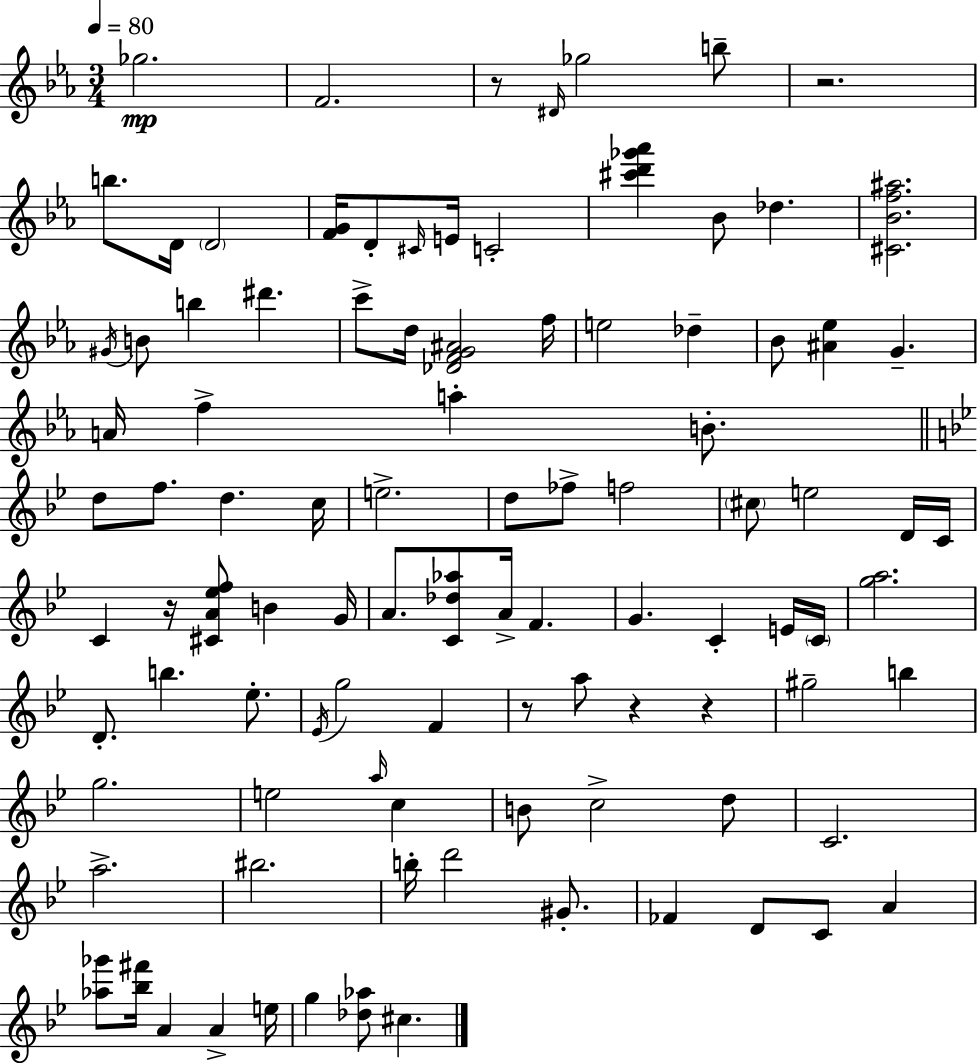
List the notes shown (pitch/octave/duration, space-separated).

Gb5/h. F4/h. R/e {D#4/s} Gb5/h B5/e R/h. B5/e. D4/s D4/h [F4,G4]/s D4/e {C#4/s} E4/s C4/h [C#6,D6,Gb6,Ab6]/q Bb4/e Db5/q. [C#4,Bb4,F5,A#5]/h. {G#4/s} B4/e B5/q D#6/q. C6/e D5/s [Db4,F4,G4,A#4]/h F5/s E5/h Db5/q Bb4/e [A#4,Eb5]/q G4/q. A4/s F5/q A5/q B4/e. D5/e F5/e. D5/q. C5/s E5/h. D5/e Fb5/e F5/h C#5/e E5/h D4/s C4/s C4/q R/s [C#4,A4,Eb5,F5]/e B4/q G4/s A4/e. [C4,Db5,Ab5]/e A4/s F4/q. G4/q. C4/q E4/s C4/s [G5,A5]/h. D4/e. B5/q. Eb5/e. {Eb4/s} G5/h F4/q R/e A5/e R/q R/q G#5/h B5/q G5/h. E5/h {A5/s} C5/q B4/e C5/h D5/e C4/h. A5/h. B#5/h. B5/s D6/h G#4/e. Fb4/q D4/e C4/e A4/q [Ab5,Gb6]/e [Bb5,F#6]/s A4/q A4/q E5/s G5/q [Db5,Ab5]/e C#5/q.